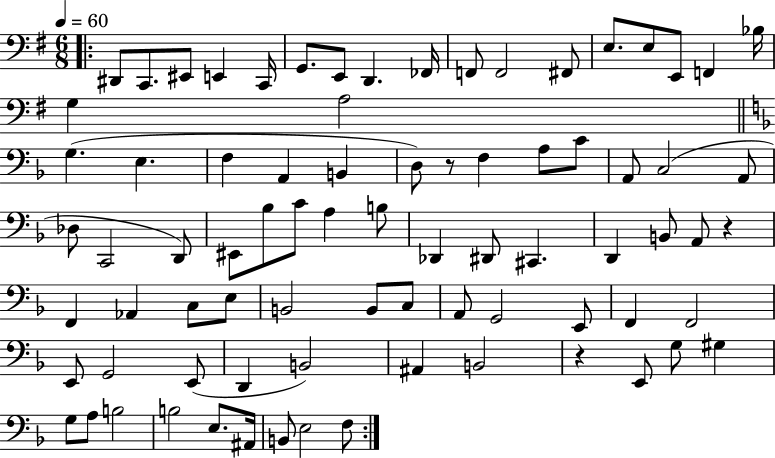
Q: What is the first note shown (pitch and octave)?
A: D#2